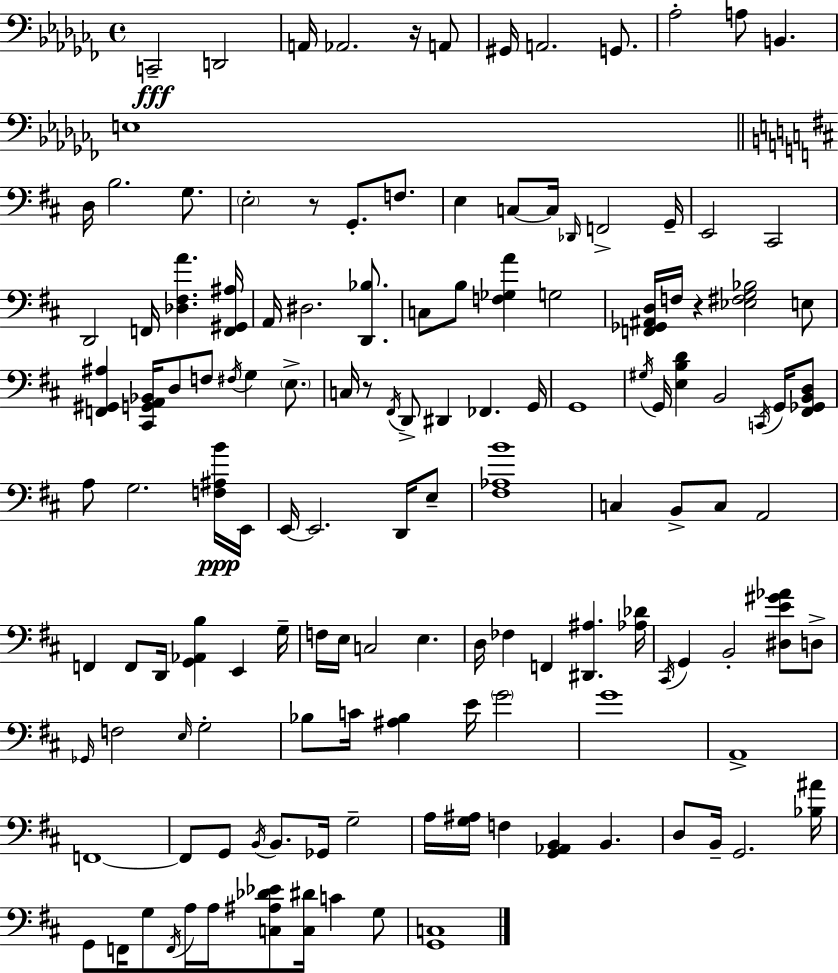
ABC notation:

X:1
T:
M:C
L:1/8
K:Abm clef=bass
!fff!!tenuto!=C,,4 =D,,4 | =A,,/2 _A,,6 z/2 =A,, | ^G,,/2 =A,,6 =G,,3/2 | .A,4 =A, =B,,3 |
=E,8 ||
K:Bm clef=bass
D,/2 B,6 G,3/2 | .E,4 z .G,,3/2 =F,3/2 | E,2 =C,- =C,/2 {_D,,/2} !accent!=F,,4 !tenuto!G,,/2 | E,,4 C,,4 |
D,,4 =F,,/2 [_D,^F,A]3 [=F,,^G,,^A,]/2 | A,,/2 ^D,6 [=D,,_B,]3/2 | =C, B, [=F,_G,A]2 =G,4 | [=F,,_G,,^A,,D,]/2 =F,/2 z2 [_E,^F,=G,_B,]4 =E, |
[=F,,^G,,^A,]2 [C,,=G,,=A,,_B,,]/2 D, =F, {/^F,/2} =G,2 !accent!E,3/2 | =C,/2 z {/F,,/2} !accent!D,, ^D,,2 _F,,3 G,,/2 | G,,8 | {/^G,/2} =G,,/2 [E,B,D]2 B,,4 {/=C,,/2} =G,,/2 [F,,_G,,B,,D,] |
A, G,6 !ppp![=F,^A,B]/2 E,,/2 | E,,/2- E,,6 D,,/2 !tenuto!E, | [F,_A,B]8 | =C,2 !accent!B,, =C, A,,4 |
=F,,2 =F,, D,,/2 [G,,_A,,B,]2 E,,2 !tenuto!G,/2 | =F,/2 E,/2 =C,4 E,3 | D,/2 _F,2 =F,,2 [^D,,^A,]3 [_A,_D]/2 | {/C,,/2} G,,2 .B,,4 [^D,E^G_A] !accent!=D, |
{_G,,/2} =F,4 {E,/2} .=G,4 | _B, =C/2 [^A,_B,]2 E/2 G4 | G8 | !accent!A,,8 |
=F,,8- | =F,, G,, {/B,,/2} B,,3/2 _G,,/2 !tenuto!=G,4 | A,/2 [G,^A,]/2 =F,2 [G,,_A,,B,,]2 B,,3 | D, !tenuto!B,,/2 G,,6 [_B,^A]/2 |
G,, =F,,/2 G, {/=F,,/2} A,/2 A,/2 [=C,^A,_D_E] [=C,^D]/2 =C2 G, | [G,,=C,]8 |]